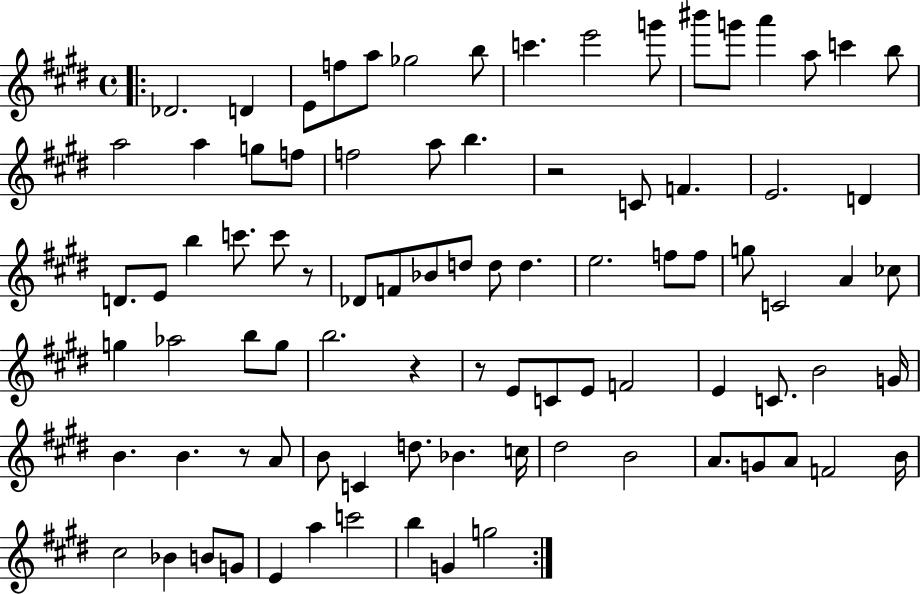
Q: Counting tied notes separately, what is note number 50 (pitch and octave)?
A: B5